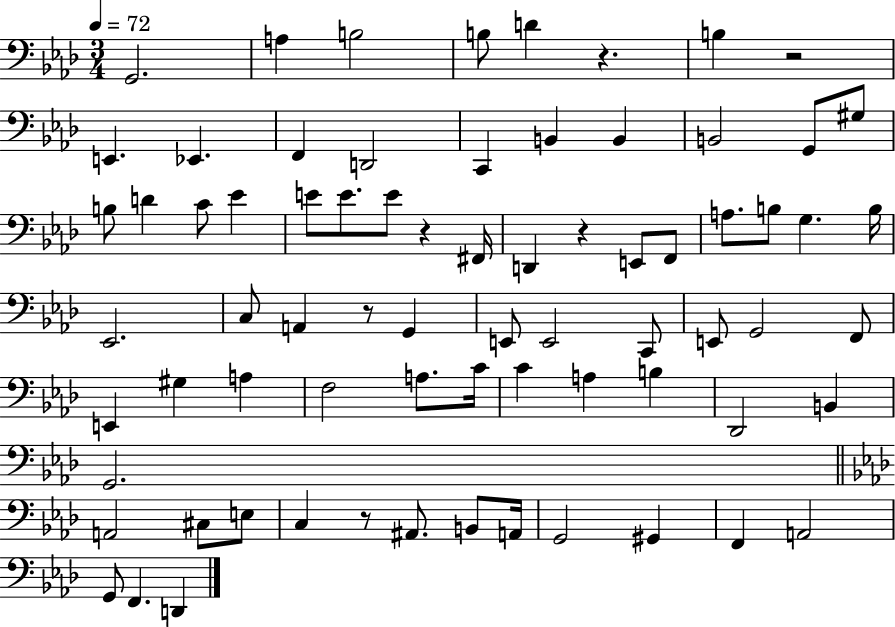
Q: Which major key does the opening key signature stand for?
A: Ab major